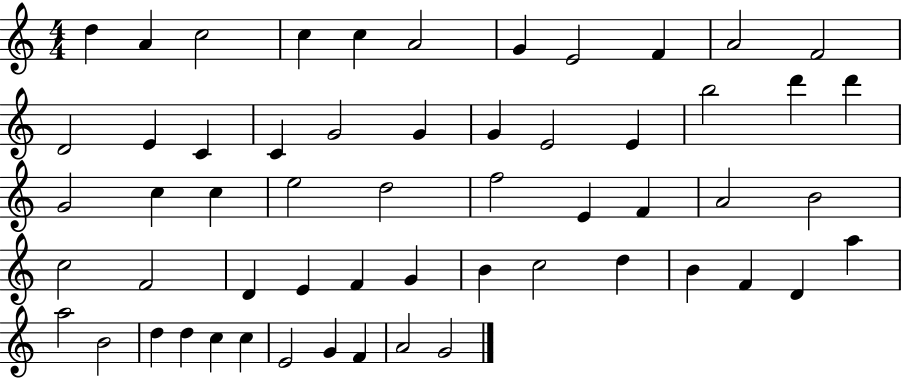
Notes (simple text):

D5/q A4/q C5/h C5/q C5/q A4/h G4/q E4/h F4/q A4/h F4/h D4/h E4/q C4/q C4/q G4/h G4/q G4/q E4/h E4/q B5/h D6/q D6/q G4/h C5/q C5/q E5/h D5/h F5/h E4/q F4/q A4/h B4/h C5/h F4/h D4/q E4/q F4/q G4/q B4/q C5/h D5/q B4/q F4/q D4/q A5/q A5/h B4/h D5/q D5/q C5/q C5/q E4/h G4/q F4/q A4/h G4/h